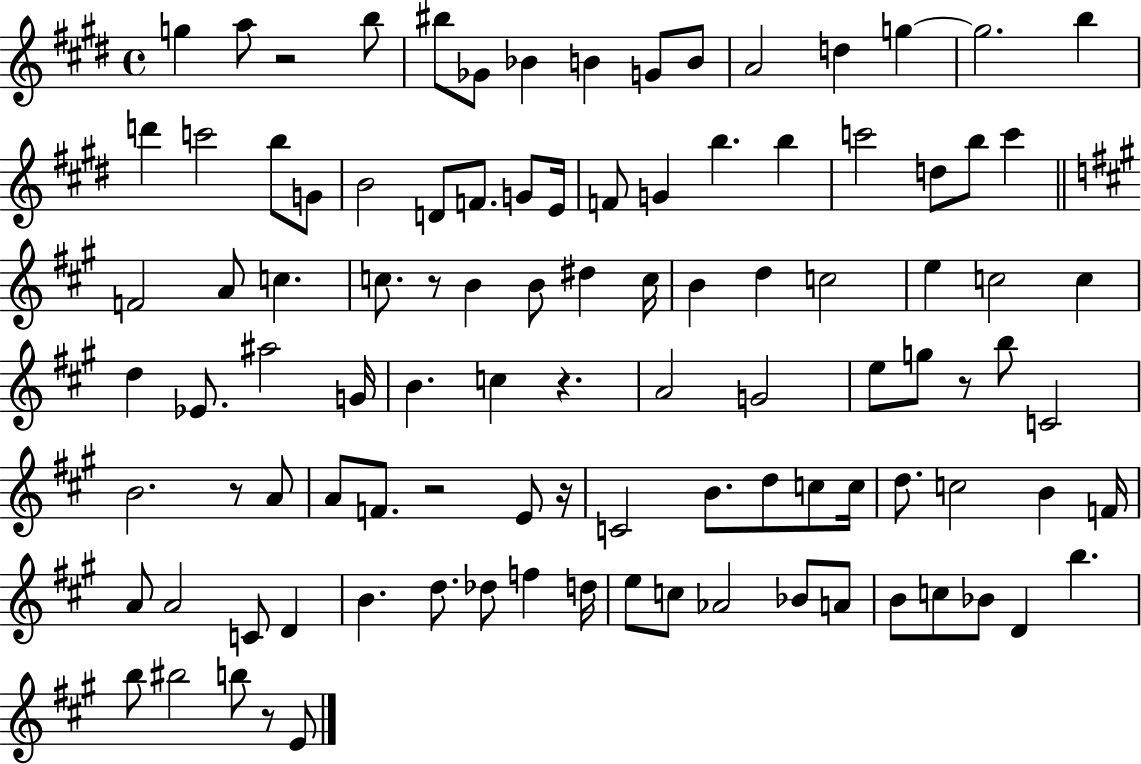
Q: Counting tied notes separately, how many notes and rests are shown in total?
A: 102